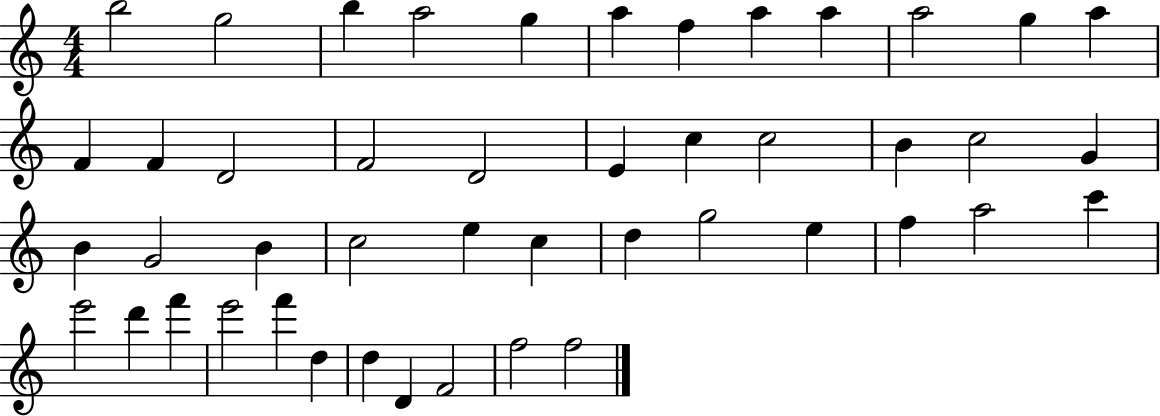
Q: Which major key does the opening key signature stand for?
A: C major